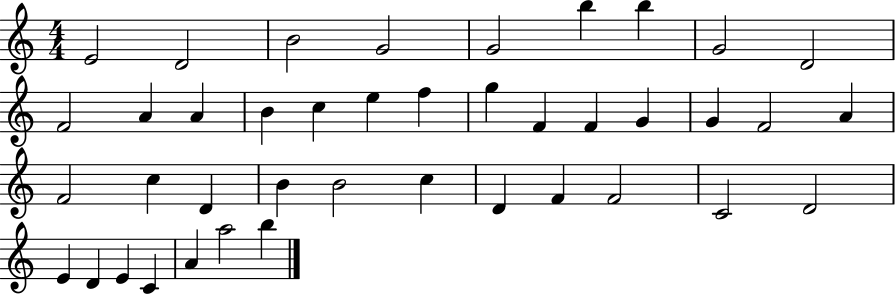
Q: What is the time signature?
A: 4/4